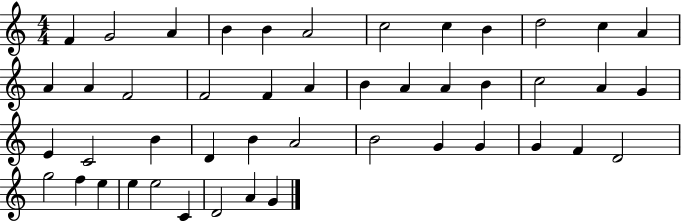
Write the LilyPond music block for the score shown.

{
  \clef treble
  \numericTimeSignature
  \time 4/4
  \key c \major
  f'4 g'2 a'4 | b'4 b'4 a'2 | c''2 c''4 b'4 | d''2 c''4 a'4 | \break a'4 a'4 f'2 | f'2 f'4 a'4 | b'4 a'4 a'4 b'4 | c''2 a'4 g'4 | \break e'4 c'2 b'4 | d'4 b'4 a'2 | b'2 g'4 g'4 | g'4 f'4 d'2 | \break g''2 f''4 e''4 | e''4 e''2 c'4 | d'2 a'4 g'4 | \bar "|."
}